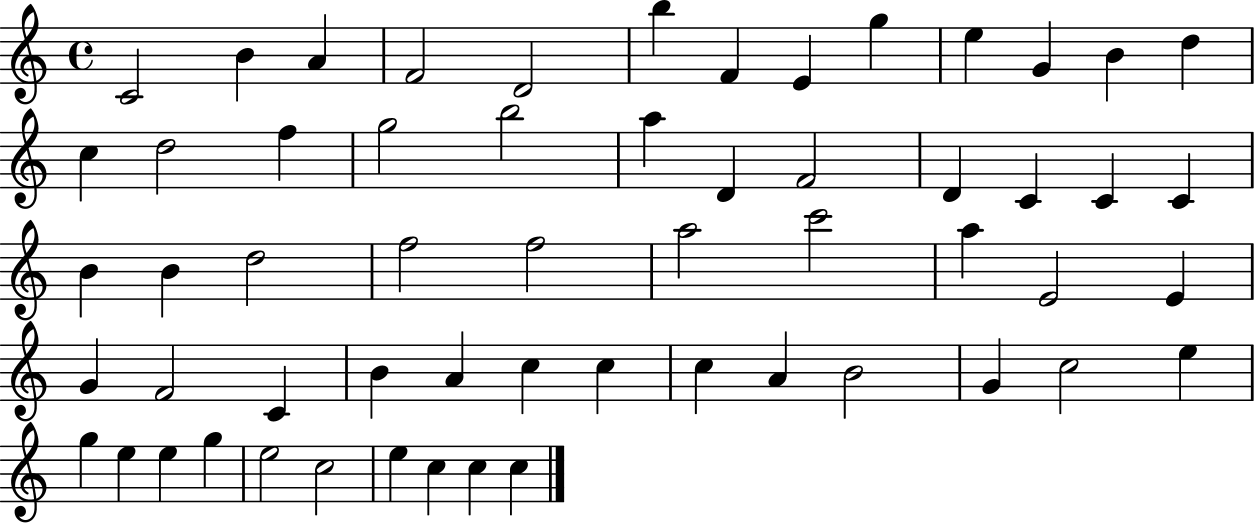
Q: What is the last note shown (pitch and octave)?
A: C5